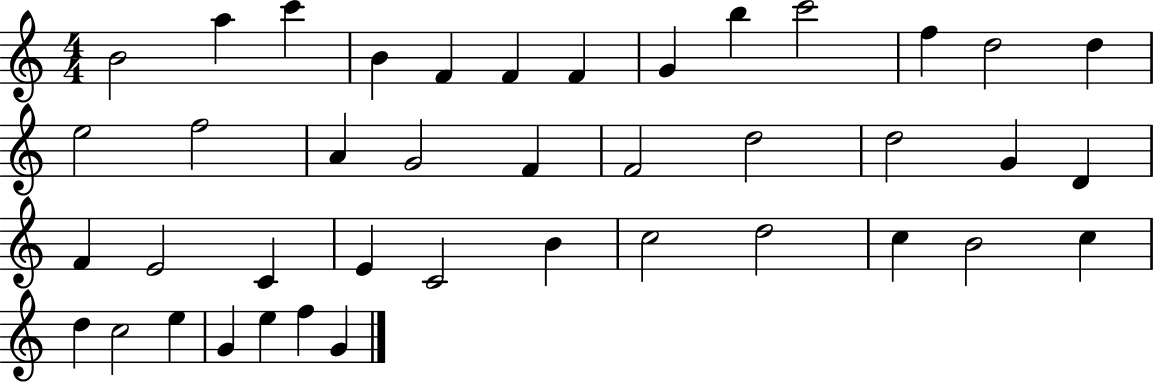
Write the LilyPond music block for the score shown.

{
  \clef treble
  \numericTimeSignature
  \time 4/4
  \key c \major
  b'2 a''4 c'''4 | b'4 f'4 f'4 f'4 | g'4 b''4 c'''2 | f''4 d''2 d''4 | \break e''2 f''2 | a'4 g'2 f'4 | f'2 d''2 | d''2 g'4 d'4 | \break f'4 e'2 c'4 | e'4 c'2 b'4 | c''2 d''2 | c''4 b'2 c''4 | \break d''4 c''2 e''4 | g'4 e''4 f''4 g'4 | \bar "|."
}